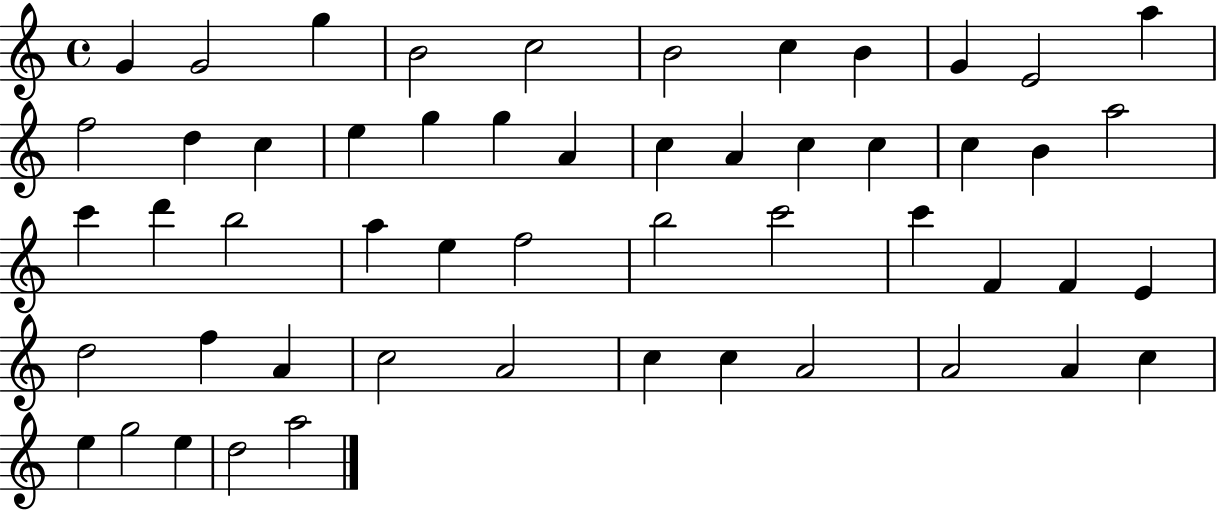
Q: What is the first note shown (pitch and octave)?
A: G4